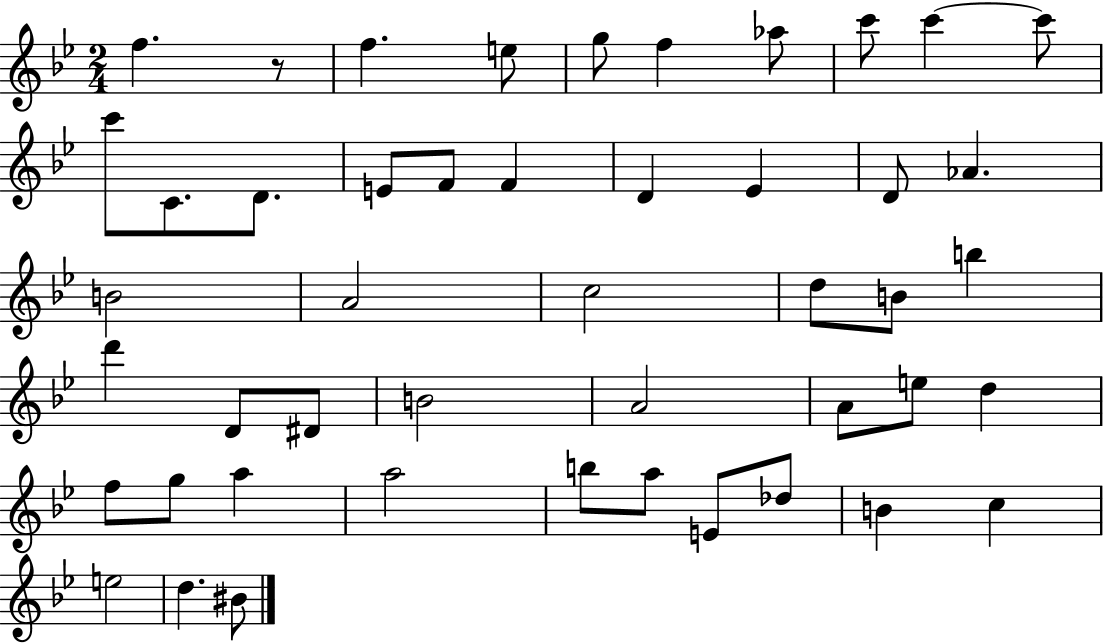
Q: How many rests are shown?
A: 1